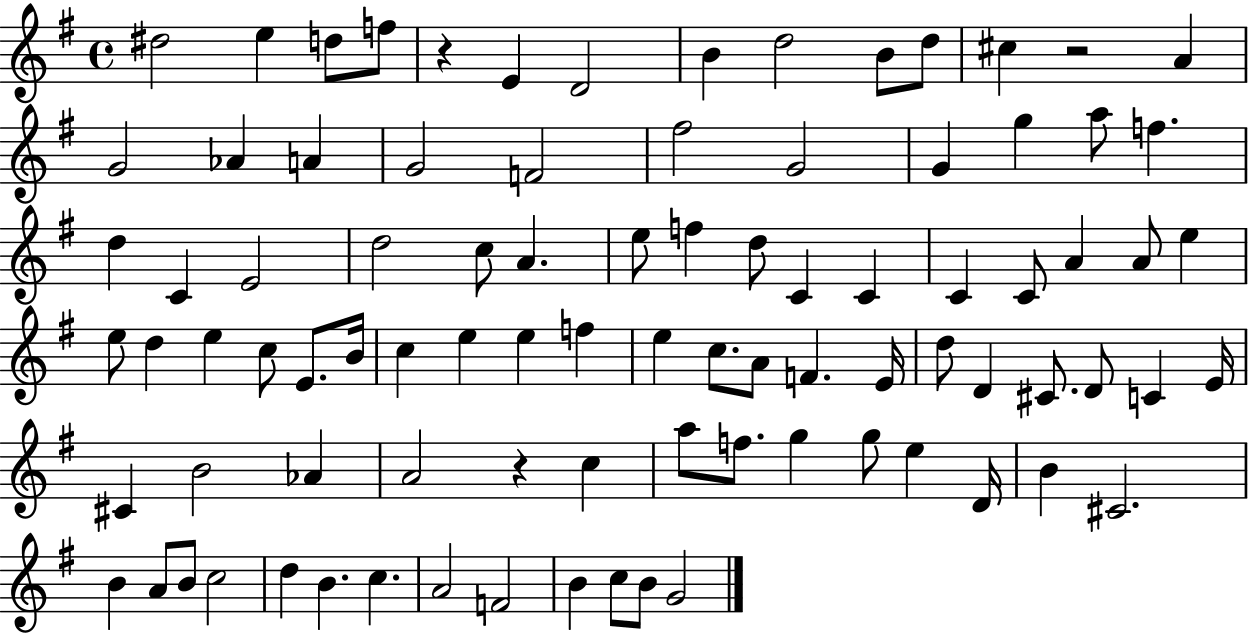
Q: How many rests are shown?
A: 3